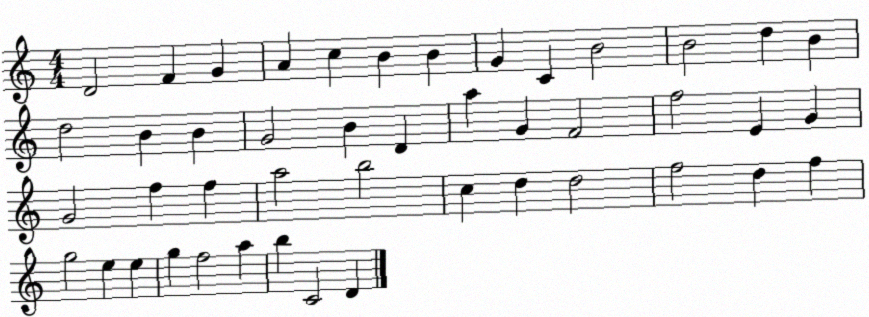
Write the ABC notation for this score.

X:1
T:
M:4/4
L:1/8
K:C
D4 F2 G2 | A2 c2 B2 B2 | G2 C2 B4 | B4 d2 B2 |
d4 B2 B2 | G4 B2 D2 | a2 G2 F4 | f4 E2 G2 |
G4 f2 f2 | a4 b4 | c2 d2 d4 | f4 d2 f2 |
g4 e2 e2 | g2 f4 a2 | b2 C4 D2 |]